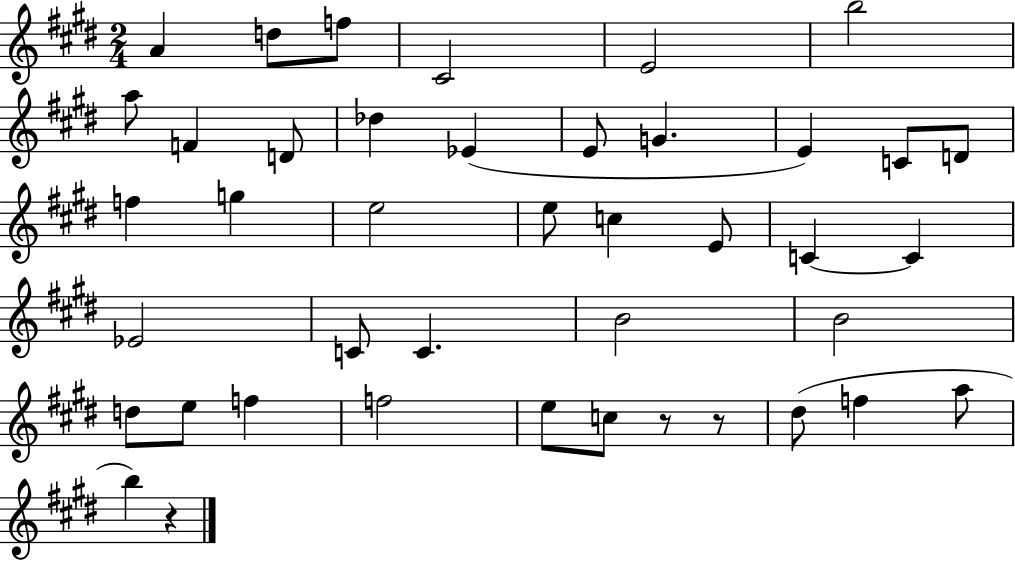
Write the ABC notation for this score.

X:1
T:
M:2/4
L:1/8
K:E
A2 =d =f | C4 | E4 | b4 |
a =F2 =D | _d2 (_E2 | E =G3 | E2) =C =D |
=f2 =g2 | e4 | e =c2 E | =C2- =C2 |
_E4 | =C =C3 | B4 | B4 |
=d e =f2 | =f4 | e =c z z | (d =f2 a |
b2) z2 |]